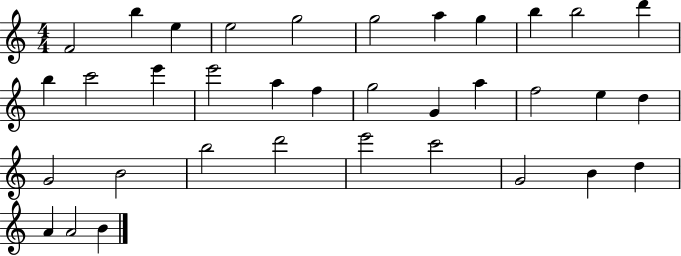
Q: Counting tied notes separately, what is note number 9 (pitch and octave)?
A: B5